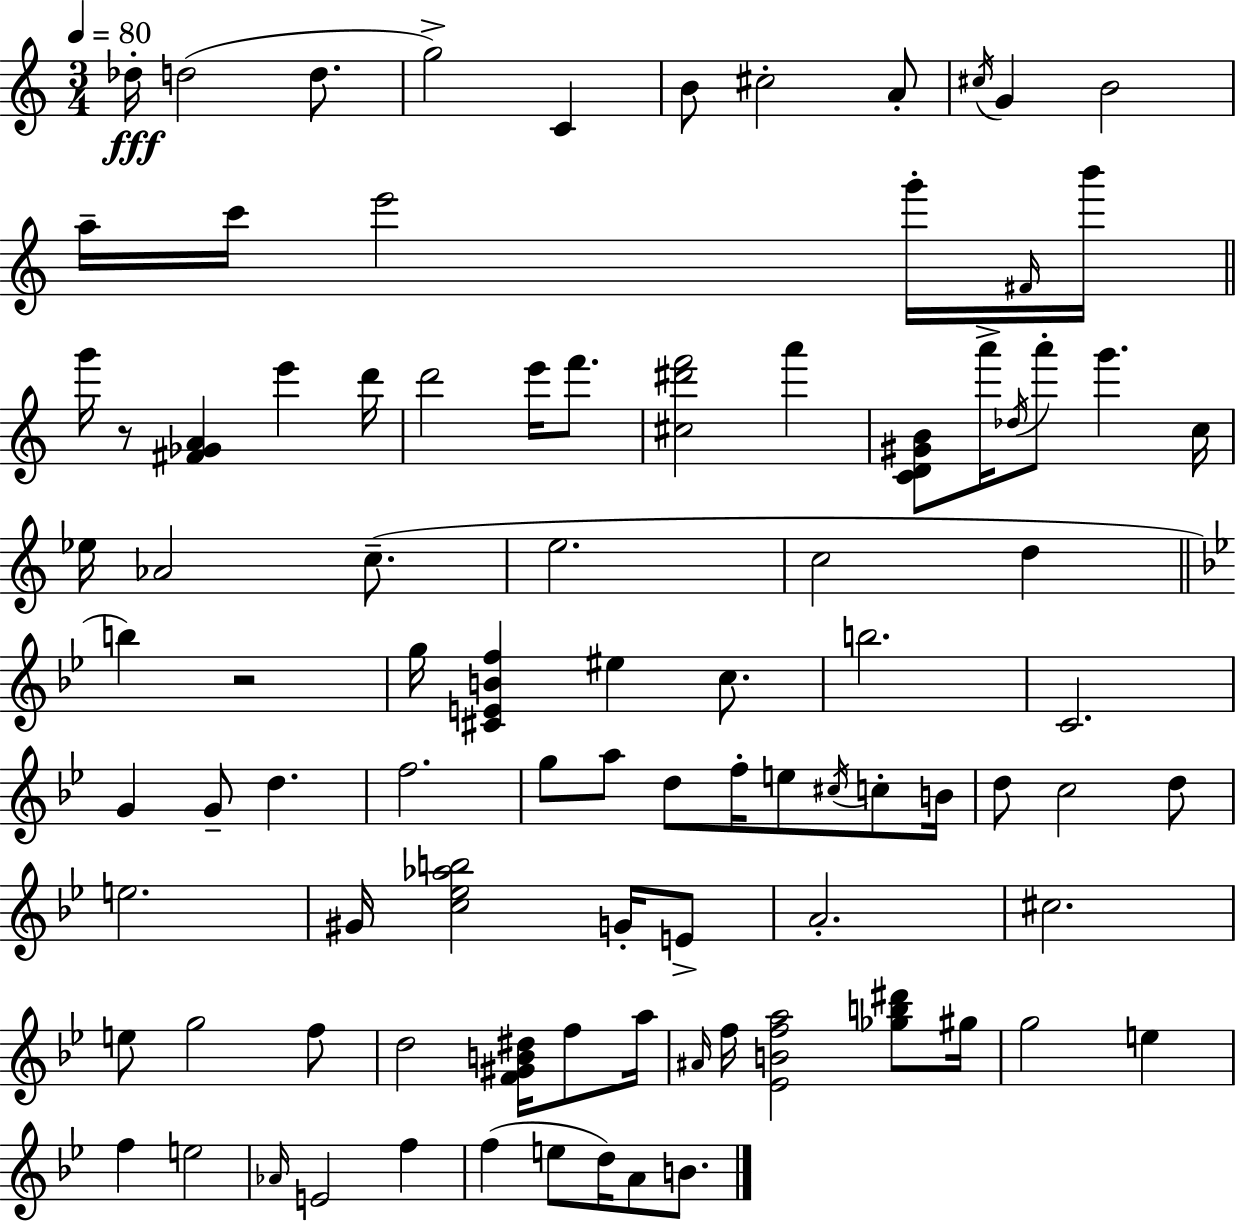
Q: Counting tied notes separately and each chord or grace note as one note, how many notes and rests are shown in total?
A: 93